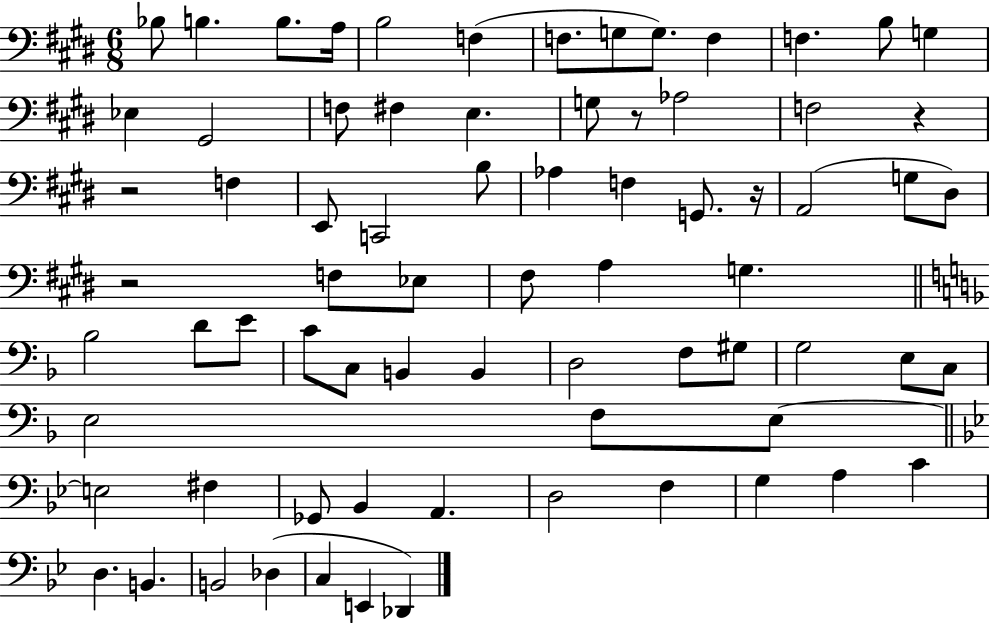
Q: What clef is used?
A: bass